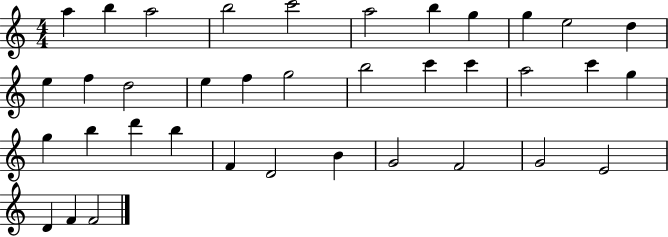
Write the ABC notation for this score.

X:1
T:
M:4/4
L:1/8
K:C
a2 b2 a4 | b4 c'4 | a4 b2 g2 | g2 e4 d2 |
e2 f2 d4 | e2 f2 g4 | b4 c'2 c'2 | a4 c'2 g2 |
g2 b2 d'2 b2 | F2 D4 B2 | G4 F4 | G4 E4 |
D2 F2 F4 |]